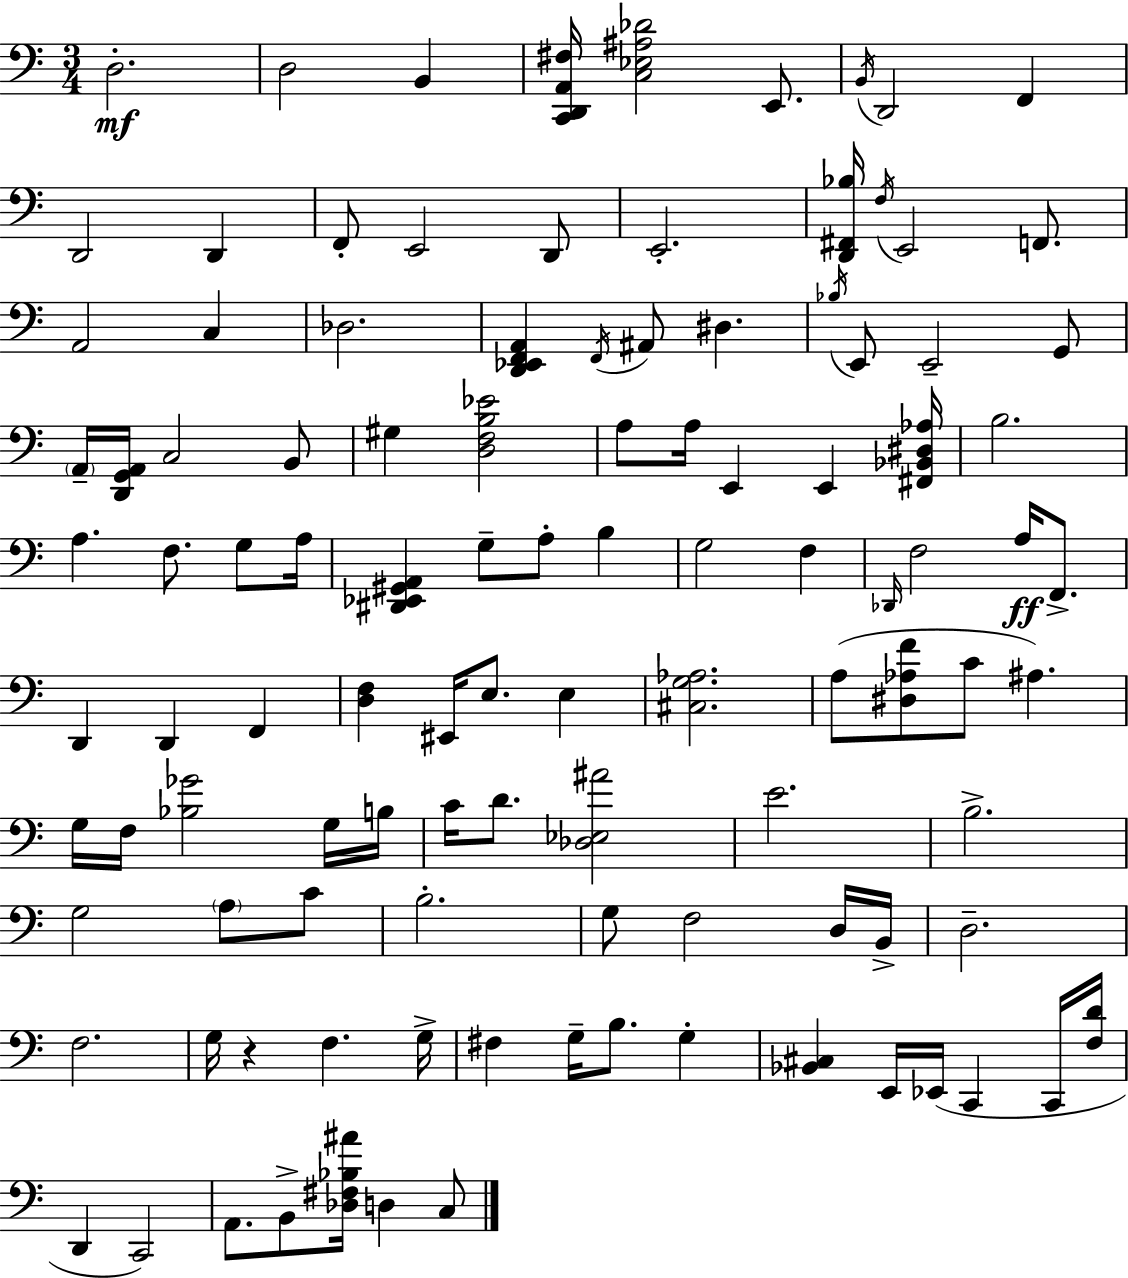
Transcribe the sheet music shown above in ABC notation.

X:1
T:
M:3/4
L:1/8
K:C clef=bass
!mf!.D,6 | D,4 B,,2 | [C,,D,,A,,^F,]/2 [C,_E,^A,_D]4 =E,,3/2 | {/B,,/2} D,,4 F,,2 |
D,,4 D,,2 | .F,, E,,4 D,, | .E,,6 | [D,,^F,,_B,]/2 {/=F,/2} E,,4 =F,,3/2 |
A,,4 C,2 | _D,6 | [D,,_E,,F,,A,,]2 {/F,,/2} ^A,, ^D,3 | {/_B,/2} E,, !tenuto!E,,4 G,, |
!tenuto!A,,/2 [D,,G,,A,,]/2 C,4 B,, | ^G,2 [D,F,B,_E]4 | A, A,/2 E,,2 E,,2 [^F,,_B,,^D,_A,]/2 | B,6 |
A,3 F,3/2 G, A,/2 | [^D,,_E,,^G,,A,,]2 !tenuto!=G, .A, B,2 | G,4 F,2 | {_D,,/2} F,4 !ff!A,/2 !accent!F,,3/2 |
D,,2 D,,2 F,,2 | [D,F,]2 ^E,,/2 =E,3/2 =E,2 | [^C,G,_A,]6 | (A, [^D,_A,F] C ^A,3) |
G,/2 F,/2 [_B,_G]4 =G,/2 =B,/2 | C/2 D3/2 [_D,_E,^A]4 | E6 | !accent!B,6 |
G,4 A, C | .B,6 | G, F,4 D,/2 !accent!B,,/2 | !tenuto!D,6 |
F,6 | G,/2 z2 F,3 !accent!G,/2 | ^F,2 !tenuto!G,/2 B,3/2 .G,2 | [_B,,^C,]2 E,,/2 (_E,,/2 =C,,2 =C,,/2 [F,D]/2 |
D,,2 C,,4) | A,,3/2 !accent!B,, [_D,^F,_B,^A]/2 =D,2 C, |]